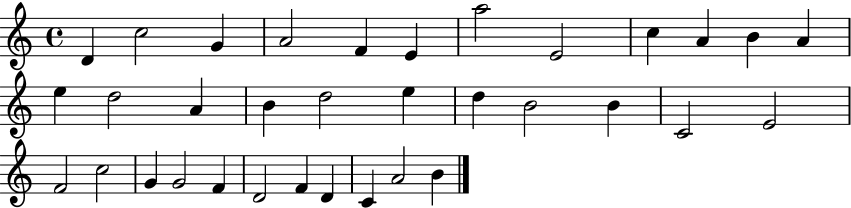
X:1
T:
M:C
L:1/8
K:C
D2 c4 G2 | A4 F2 E2 | a4 E4 | c2 A2 B2 A2 |
e2 d4 A2 | B2 d4 e2 | d2 B4 B2 | C4 E4 |
F4 c4 | G2 G4 F2 | D4 F2 D2 | C2 A4 B2 |]